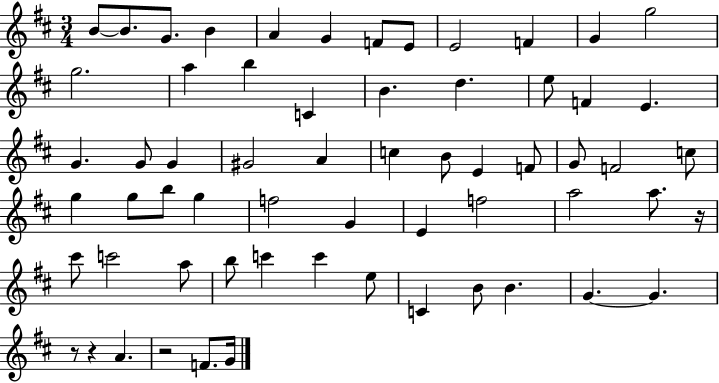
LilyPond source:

{
  \clef treble
  \numericTimeSignature
  \time 3/4
  \key d \major
  b'8~ b'8. g'8. b'4 | a'4 g'4 f'8 e'8 | e'2 f'4 | g'4 g''2 | \break g''2. | a''4 b''4 c'4 | b'4. d''4. | e''8 f'4 e'4. | \break g'4. g'8 g'4 | gis'2 a'4 | c''4 b'8 e'4 f'8 | g'8 f'2 c''8 | \break g''4 g''8 b''8 g''4 | f''2 g'4 | e'4 f''2 | a''2 a''8. r16 | \break cis'''8 c'''2 a''8 | b''8 c'''4 c'''4 e''8 | c'4 b'8 b'4. | g'4.~ g'4. | \break r8 r4 a'4. | r2 f'8. g'16 | \bar "|."
}